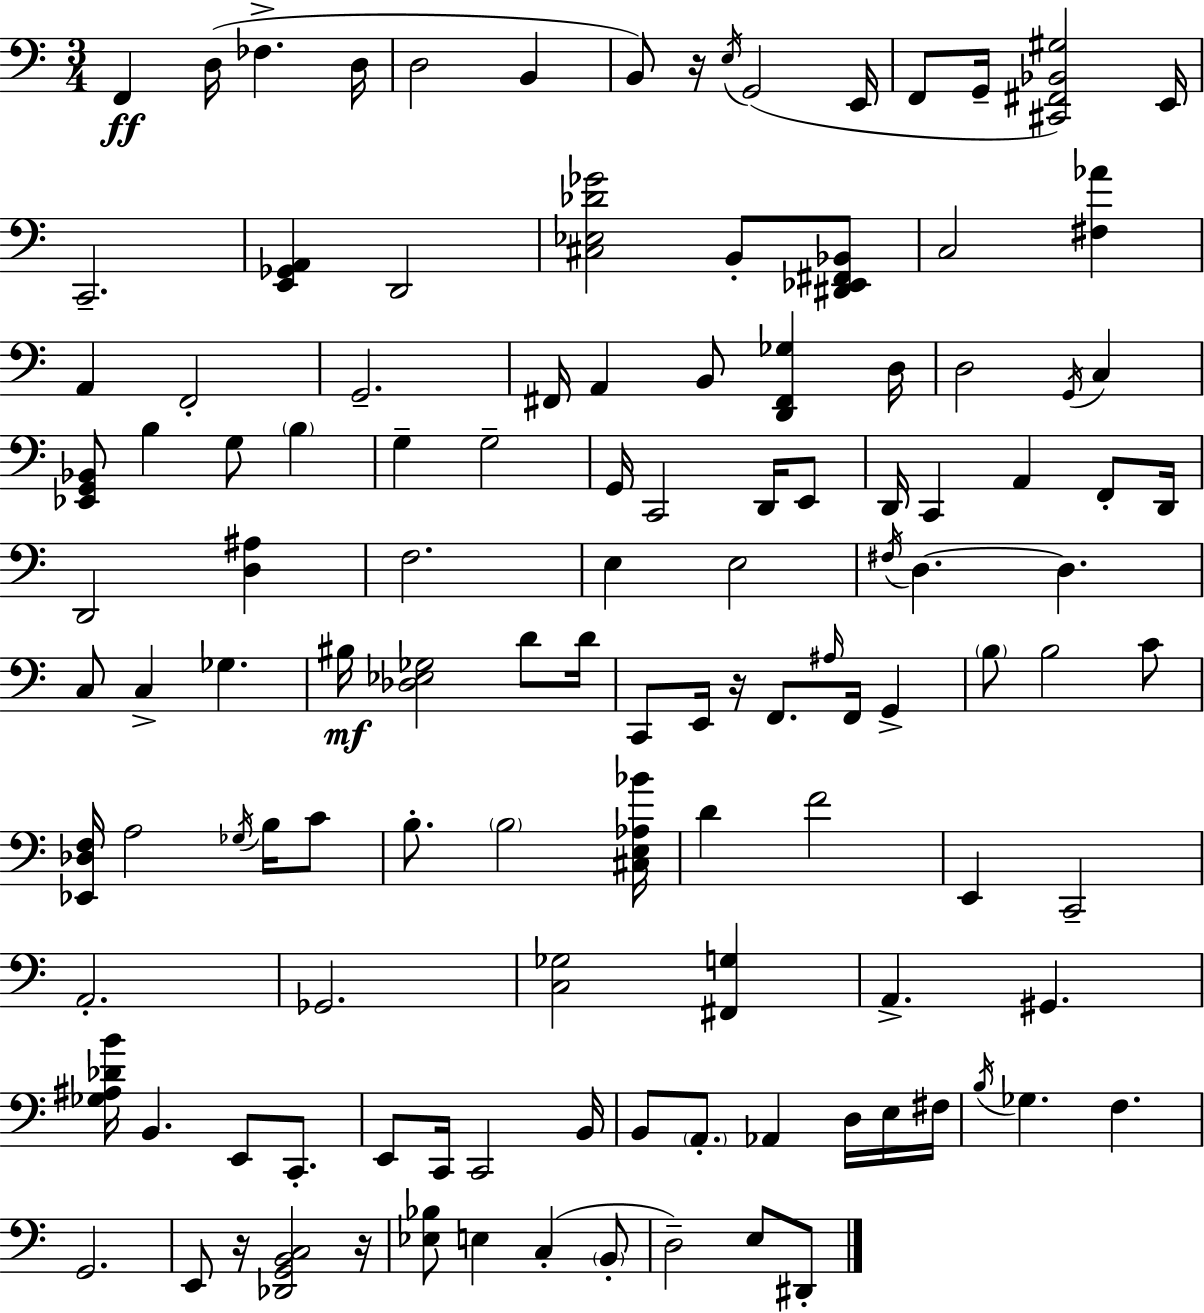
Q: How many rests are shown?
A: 4